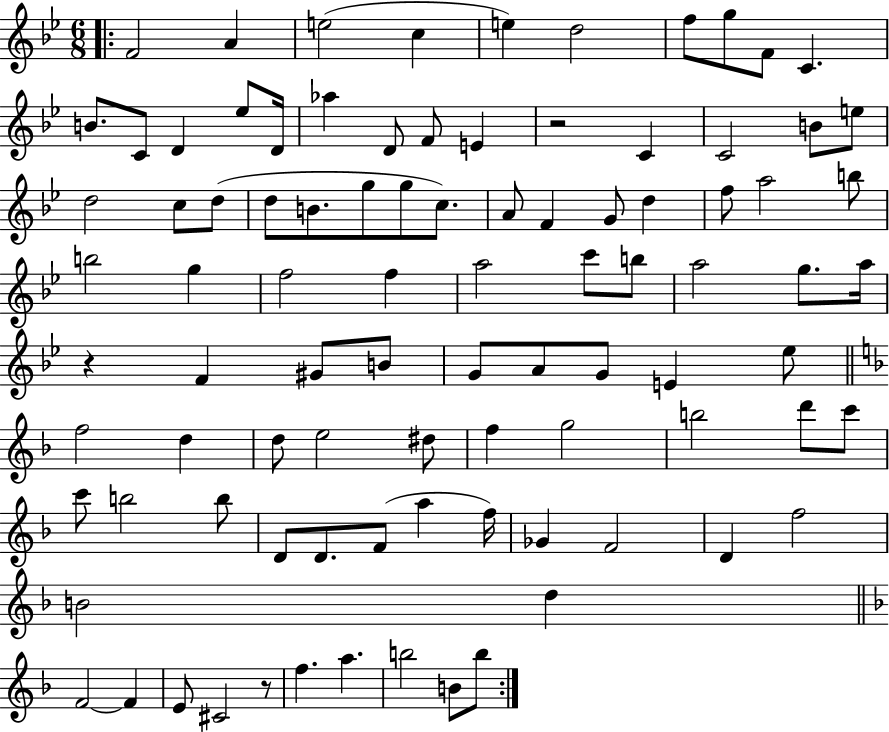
{
  \clef treble
  \numericTimeSignature
  \time 6/8
  \key bes \major
  \repeat volta 2 { \bar ".|:" f'2 a'4 | e''2( c''4 | e''4) d''2 | f''8 g''8 f'8 c'4. | \break b'8. c'8 d'4 ees''8 d'16 | aes''4 d'8 f'8 e'4 | r2 c'4 | c'2 b'8 e''8 | \break d''2 c''8 d''8( | d''8 b'8. g''8 g''8 c''8.) | a'8 f'4 g'8 d''4 | f''8 a''2 b''8 | \break b''2 g''4 | f''2 f''4 | a''2 c'''8 b''8 | a''2 g''8. a''16 | \break r4 f'4 gis'8 b'8 | g'8 a'8 g'8 e'4 ees''8 | \bar "||" \break \key f \major f''2 d''4 | d''8 e''2 dis''8 | f''4 g''2 | b''2 d'''8 c'''8 | \break c'''8 b''2 b''8 | d'8 d'8. f'8( a''4 f''16) | ges'4 f'2 | d'4 f''2 | \break b'2 d''4 | \bar "||" \break \key f \major f'2~ f'4 | e'8 cis'2 r8 | f''4. a''4. | b''2 b'8 b''8 | \break }
}